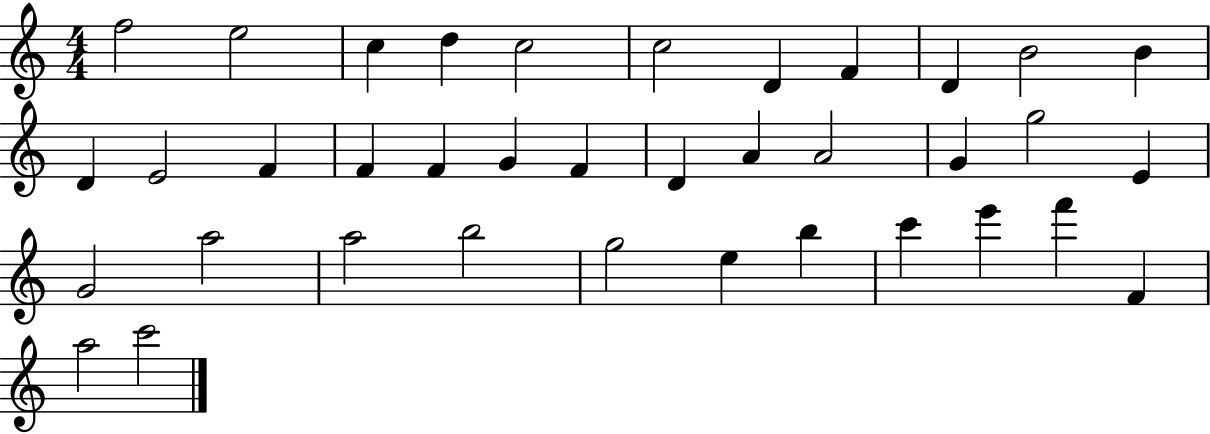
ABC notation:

X:1
T:
M:4/4
L:1/8
K:C
f4 e4 | c2 d2 c4 | c4 D2 F2 | D2 B4 B2 |
D2 E4 F2 | F2 F2 G2 F2 | D2 A2 A4 | G2 g4 E2 |
G4 a4 | a4 b4 | g4 e2 b2 | c'2 e'2 f'2 F2 |
a4 c'4 |]